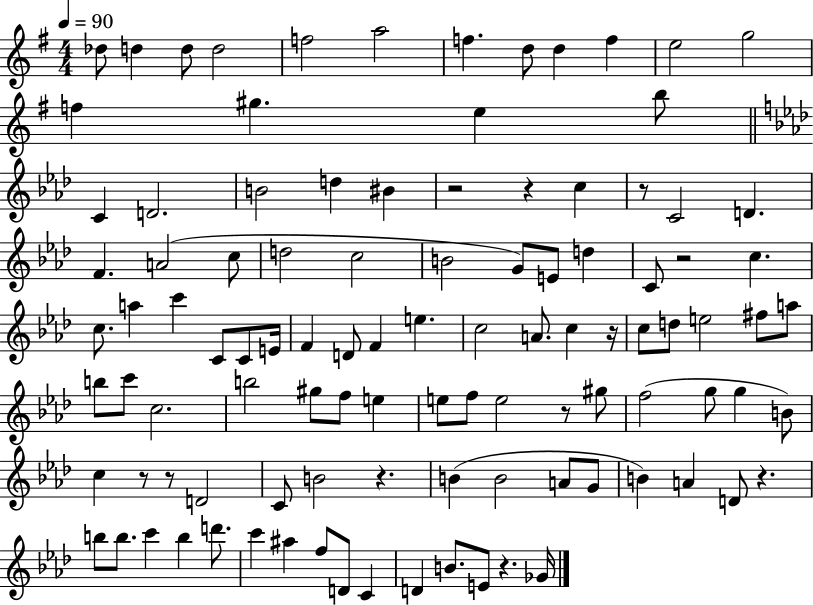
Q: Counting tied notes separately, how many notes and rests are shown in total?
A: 104